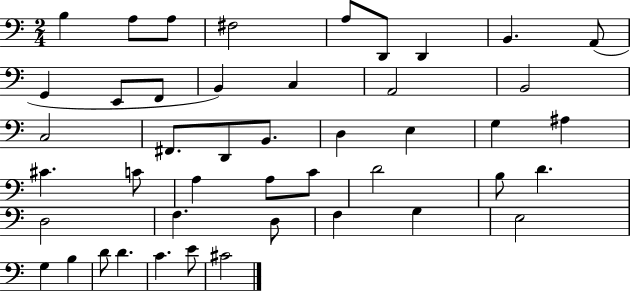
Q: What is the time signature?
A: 2/4